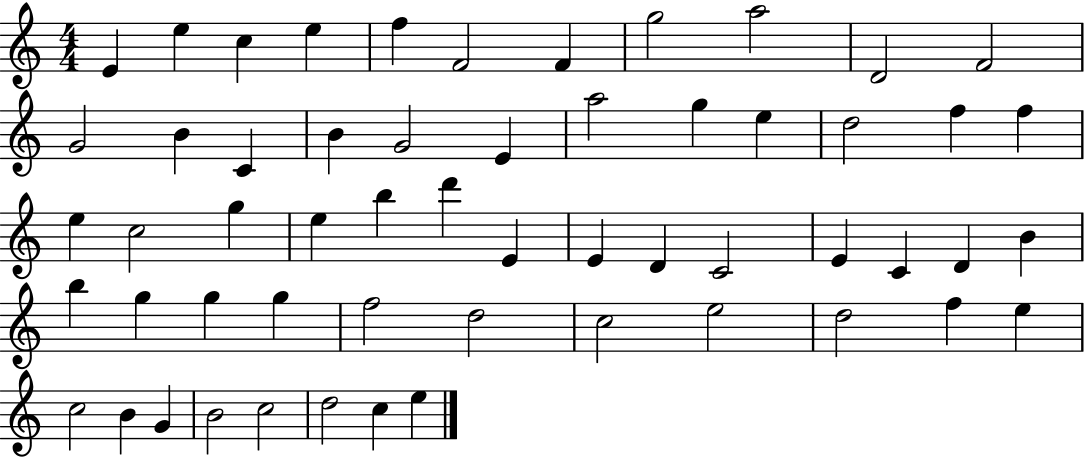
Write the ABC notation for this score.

X:1
T:
M:4/4
L:1/8
K:C
E2 e2 c2 e2 | f2 F4 F2 | g4 a4 | D4 F4 |
G4 B2 C2 | B2 G4 E2 | a4 g2 e2 | d4 f2 f2 |
e2 c4 g2 | e2 b2 d'2 E2 | E2 D2 C4 | E2 C2 D2 B2 |
b2 g2 g2 g2 | f4 d4 | c4 e4 | d4 f2 e2 |
c4 B2 G2 | B4 c4 | d4 c2 e2 |]